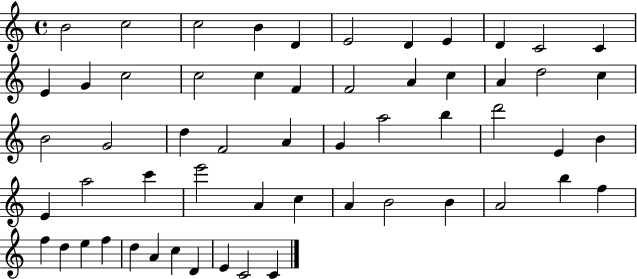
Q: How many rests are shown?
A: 0